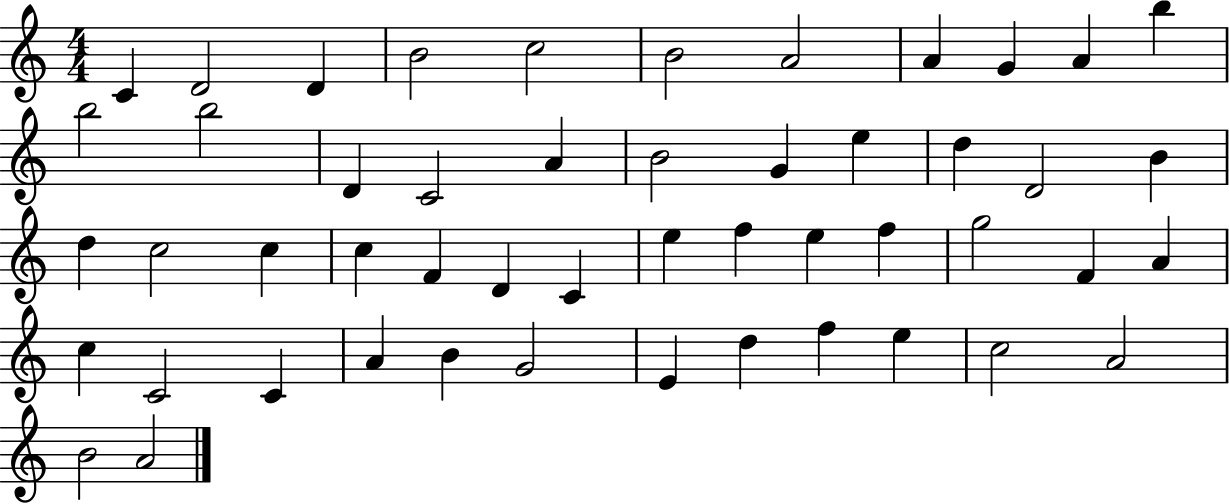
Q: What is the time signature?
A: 4/4